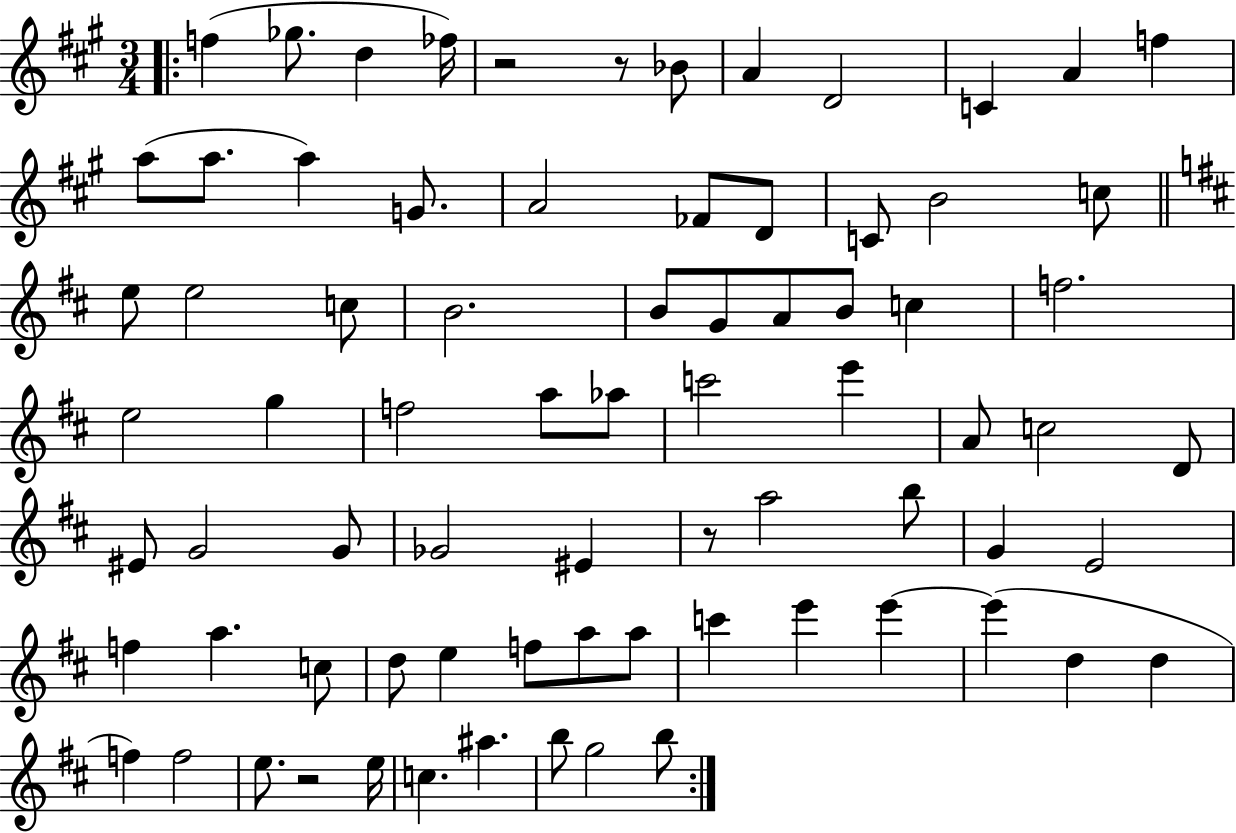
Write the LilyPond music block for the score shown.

{
  \clef treble
  \numericTimeSignature
  \time 3/4
  \key a \major
  \repeat volta 2 { \bar ".|:" f''4( ges''8. d''4 fes''16) | r2 r8 bes'8 | a'4 d'2 | c'4 a'4 f''4 | \break a''8( a''8. a''4) g'8. | a'2 fes'8 d'8 | c'8 b'2 c''8 | \bar "||" \break \key b \minor e''8 e''2 c''8 | b'2. | b'8 g'8 a'8 b'8 c''4 | f''2. | \break e''2 g''4 | f''2 a''8 aes''8 | c'''2 e'''4 | a'8 c''2 d'8 | \break eis'8 g'2 g'8 | ges'2 eis'4 | r8 a''2 b''8 | g'4 e'2 | \break f''4 a''4. c''8 | d''8 e''4 f''8 a''8 a''8 | c'''4 e'''4 e'''4~ | e'''4( d''4 d''4 | \break f''4) f''2 | e''8. r2 e''16 | c''4. ais''4. | b''8 g''2 b''8 | \break }
}